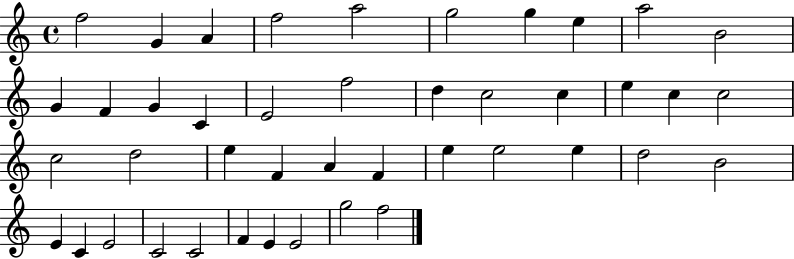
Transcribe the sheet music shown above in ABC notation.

X:1
T:
M:C
L:1/8
K:C
f4 G2 A2 | f4 a4 | g4 g2 e2 | a4 B4 |
G2 F2 G2 C2 | E4 f4 | d2 c4 c2 | e2 c2 c4 |
c4 d4 | e2 F2 A2 F2 | e2 e4 e2 | d4 B4 |
E2 C2 E4 | C4 C4 | F2 E2 E4 | g4 f4 |]